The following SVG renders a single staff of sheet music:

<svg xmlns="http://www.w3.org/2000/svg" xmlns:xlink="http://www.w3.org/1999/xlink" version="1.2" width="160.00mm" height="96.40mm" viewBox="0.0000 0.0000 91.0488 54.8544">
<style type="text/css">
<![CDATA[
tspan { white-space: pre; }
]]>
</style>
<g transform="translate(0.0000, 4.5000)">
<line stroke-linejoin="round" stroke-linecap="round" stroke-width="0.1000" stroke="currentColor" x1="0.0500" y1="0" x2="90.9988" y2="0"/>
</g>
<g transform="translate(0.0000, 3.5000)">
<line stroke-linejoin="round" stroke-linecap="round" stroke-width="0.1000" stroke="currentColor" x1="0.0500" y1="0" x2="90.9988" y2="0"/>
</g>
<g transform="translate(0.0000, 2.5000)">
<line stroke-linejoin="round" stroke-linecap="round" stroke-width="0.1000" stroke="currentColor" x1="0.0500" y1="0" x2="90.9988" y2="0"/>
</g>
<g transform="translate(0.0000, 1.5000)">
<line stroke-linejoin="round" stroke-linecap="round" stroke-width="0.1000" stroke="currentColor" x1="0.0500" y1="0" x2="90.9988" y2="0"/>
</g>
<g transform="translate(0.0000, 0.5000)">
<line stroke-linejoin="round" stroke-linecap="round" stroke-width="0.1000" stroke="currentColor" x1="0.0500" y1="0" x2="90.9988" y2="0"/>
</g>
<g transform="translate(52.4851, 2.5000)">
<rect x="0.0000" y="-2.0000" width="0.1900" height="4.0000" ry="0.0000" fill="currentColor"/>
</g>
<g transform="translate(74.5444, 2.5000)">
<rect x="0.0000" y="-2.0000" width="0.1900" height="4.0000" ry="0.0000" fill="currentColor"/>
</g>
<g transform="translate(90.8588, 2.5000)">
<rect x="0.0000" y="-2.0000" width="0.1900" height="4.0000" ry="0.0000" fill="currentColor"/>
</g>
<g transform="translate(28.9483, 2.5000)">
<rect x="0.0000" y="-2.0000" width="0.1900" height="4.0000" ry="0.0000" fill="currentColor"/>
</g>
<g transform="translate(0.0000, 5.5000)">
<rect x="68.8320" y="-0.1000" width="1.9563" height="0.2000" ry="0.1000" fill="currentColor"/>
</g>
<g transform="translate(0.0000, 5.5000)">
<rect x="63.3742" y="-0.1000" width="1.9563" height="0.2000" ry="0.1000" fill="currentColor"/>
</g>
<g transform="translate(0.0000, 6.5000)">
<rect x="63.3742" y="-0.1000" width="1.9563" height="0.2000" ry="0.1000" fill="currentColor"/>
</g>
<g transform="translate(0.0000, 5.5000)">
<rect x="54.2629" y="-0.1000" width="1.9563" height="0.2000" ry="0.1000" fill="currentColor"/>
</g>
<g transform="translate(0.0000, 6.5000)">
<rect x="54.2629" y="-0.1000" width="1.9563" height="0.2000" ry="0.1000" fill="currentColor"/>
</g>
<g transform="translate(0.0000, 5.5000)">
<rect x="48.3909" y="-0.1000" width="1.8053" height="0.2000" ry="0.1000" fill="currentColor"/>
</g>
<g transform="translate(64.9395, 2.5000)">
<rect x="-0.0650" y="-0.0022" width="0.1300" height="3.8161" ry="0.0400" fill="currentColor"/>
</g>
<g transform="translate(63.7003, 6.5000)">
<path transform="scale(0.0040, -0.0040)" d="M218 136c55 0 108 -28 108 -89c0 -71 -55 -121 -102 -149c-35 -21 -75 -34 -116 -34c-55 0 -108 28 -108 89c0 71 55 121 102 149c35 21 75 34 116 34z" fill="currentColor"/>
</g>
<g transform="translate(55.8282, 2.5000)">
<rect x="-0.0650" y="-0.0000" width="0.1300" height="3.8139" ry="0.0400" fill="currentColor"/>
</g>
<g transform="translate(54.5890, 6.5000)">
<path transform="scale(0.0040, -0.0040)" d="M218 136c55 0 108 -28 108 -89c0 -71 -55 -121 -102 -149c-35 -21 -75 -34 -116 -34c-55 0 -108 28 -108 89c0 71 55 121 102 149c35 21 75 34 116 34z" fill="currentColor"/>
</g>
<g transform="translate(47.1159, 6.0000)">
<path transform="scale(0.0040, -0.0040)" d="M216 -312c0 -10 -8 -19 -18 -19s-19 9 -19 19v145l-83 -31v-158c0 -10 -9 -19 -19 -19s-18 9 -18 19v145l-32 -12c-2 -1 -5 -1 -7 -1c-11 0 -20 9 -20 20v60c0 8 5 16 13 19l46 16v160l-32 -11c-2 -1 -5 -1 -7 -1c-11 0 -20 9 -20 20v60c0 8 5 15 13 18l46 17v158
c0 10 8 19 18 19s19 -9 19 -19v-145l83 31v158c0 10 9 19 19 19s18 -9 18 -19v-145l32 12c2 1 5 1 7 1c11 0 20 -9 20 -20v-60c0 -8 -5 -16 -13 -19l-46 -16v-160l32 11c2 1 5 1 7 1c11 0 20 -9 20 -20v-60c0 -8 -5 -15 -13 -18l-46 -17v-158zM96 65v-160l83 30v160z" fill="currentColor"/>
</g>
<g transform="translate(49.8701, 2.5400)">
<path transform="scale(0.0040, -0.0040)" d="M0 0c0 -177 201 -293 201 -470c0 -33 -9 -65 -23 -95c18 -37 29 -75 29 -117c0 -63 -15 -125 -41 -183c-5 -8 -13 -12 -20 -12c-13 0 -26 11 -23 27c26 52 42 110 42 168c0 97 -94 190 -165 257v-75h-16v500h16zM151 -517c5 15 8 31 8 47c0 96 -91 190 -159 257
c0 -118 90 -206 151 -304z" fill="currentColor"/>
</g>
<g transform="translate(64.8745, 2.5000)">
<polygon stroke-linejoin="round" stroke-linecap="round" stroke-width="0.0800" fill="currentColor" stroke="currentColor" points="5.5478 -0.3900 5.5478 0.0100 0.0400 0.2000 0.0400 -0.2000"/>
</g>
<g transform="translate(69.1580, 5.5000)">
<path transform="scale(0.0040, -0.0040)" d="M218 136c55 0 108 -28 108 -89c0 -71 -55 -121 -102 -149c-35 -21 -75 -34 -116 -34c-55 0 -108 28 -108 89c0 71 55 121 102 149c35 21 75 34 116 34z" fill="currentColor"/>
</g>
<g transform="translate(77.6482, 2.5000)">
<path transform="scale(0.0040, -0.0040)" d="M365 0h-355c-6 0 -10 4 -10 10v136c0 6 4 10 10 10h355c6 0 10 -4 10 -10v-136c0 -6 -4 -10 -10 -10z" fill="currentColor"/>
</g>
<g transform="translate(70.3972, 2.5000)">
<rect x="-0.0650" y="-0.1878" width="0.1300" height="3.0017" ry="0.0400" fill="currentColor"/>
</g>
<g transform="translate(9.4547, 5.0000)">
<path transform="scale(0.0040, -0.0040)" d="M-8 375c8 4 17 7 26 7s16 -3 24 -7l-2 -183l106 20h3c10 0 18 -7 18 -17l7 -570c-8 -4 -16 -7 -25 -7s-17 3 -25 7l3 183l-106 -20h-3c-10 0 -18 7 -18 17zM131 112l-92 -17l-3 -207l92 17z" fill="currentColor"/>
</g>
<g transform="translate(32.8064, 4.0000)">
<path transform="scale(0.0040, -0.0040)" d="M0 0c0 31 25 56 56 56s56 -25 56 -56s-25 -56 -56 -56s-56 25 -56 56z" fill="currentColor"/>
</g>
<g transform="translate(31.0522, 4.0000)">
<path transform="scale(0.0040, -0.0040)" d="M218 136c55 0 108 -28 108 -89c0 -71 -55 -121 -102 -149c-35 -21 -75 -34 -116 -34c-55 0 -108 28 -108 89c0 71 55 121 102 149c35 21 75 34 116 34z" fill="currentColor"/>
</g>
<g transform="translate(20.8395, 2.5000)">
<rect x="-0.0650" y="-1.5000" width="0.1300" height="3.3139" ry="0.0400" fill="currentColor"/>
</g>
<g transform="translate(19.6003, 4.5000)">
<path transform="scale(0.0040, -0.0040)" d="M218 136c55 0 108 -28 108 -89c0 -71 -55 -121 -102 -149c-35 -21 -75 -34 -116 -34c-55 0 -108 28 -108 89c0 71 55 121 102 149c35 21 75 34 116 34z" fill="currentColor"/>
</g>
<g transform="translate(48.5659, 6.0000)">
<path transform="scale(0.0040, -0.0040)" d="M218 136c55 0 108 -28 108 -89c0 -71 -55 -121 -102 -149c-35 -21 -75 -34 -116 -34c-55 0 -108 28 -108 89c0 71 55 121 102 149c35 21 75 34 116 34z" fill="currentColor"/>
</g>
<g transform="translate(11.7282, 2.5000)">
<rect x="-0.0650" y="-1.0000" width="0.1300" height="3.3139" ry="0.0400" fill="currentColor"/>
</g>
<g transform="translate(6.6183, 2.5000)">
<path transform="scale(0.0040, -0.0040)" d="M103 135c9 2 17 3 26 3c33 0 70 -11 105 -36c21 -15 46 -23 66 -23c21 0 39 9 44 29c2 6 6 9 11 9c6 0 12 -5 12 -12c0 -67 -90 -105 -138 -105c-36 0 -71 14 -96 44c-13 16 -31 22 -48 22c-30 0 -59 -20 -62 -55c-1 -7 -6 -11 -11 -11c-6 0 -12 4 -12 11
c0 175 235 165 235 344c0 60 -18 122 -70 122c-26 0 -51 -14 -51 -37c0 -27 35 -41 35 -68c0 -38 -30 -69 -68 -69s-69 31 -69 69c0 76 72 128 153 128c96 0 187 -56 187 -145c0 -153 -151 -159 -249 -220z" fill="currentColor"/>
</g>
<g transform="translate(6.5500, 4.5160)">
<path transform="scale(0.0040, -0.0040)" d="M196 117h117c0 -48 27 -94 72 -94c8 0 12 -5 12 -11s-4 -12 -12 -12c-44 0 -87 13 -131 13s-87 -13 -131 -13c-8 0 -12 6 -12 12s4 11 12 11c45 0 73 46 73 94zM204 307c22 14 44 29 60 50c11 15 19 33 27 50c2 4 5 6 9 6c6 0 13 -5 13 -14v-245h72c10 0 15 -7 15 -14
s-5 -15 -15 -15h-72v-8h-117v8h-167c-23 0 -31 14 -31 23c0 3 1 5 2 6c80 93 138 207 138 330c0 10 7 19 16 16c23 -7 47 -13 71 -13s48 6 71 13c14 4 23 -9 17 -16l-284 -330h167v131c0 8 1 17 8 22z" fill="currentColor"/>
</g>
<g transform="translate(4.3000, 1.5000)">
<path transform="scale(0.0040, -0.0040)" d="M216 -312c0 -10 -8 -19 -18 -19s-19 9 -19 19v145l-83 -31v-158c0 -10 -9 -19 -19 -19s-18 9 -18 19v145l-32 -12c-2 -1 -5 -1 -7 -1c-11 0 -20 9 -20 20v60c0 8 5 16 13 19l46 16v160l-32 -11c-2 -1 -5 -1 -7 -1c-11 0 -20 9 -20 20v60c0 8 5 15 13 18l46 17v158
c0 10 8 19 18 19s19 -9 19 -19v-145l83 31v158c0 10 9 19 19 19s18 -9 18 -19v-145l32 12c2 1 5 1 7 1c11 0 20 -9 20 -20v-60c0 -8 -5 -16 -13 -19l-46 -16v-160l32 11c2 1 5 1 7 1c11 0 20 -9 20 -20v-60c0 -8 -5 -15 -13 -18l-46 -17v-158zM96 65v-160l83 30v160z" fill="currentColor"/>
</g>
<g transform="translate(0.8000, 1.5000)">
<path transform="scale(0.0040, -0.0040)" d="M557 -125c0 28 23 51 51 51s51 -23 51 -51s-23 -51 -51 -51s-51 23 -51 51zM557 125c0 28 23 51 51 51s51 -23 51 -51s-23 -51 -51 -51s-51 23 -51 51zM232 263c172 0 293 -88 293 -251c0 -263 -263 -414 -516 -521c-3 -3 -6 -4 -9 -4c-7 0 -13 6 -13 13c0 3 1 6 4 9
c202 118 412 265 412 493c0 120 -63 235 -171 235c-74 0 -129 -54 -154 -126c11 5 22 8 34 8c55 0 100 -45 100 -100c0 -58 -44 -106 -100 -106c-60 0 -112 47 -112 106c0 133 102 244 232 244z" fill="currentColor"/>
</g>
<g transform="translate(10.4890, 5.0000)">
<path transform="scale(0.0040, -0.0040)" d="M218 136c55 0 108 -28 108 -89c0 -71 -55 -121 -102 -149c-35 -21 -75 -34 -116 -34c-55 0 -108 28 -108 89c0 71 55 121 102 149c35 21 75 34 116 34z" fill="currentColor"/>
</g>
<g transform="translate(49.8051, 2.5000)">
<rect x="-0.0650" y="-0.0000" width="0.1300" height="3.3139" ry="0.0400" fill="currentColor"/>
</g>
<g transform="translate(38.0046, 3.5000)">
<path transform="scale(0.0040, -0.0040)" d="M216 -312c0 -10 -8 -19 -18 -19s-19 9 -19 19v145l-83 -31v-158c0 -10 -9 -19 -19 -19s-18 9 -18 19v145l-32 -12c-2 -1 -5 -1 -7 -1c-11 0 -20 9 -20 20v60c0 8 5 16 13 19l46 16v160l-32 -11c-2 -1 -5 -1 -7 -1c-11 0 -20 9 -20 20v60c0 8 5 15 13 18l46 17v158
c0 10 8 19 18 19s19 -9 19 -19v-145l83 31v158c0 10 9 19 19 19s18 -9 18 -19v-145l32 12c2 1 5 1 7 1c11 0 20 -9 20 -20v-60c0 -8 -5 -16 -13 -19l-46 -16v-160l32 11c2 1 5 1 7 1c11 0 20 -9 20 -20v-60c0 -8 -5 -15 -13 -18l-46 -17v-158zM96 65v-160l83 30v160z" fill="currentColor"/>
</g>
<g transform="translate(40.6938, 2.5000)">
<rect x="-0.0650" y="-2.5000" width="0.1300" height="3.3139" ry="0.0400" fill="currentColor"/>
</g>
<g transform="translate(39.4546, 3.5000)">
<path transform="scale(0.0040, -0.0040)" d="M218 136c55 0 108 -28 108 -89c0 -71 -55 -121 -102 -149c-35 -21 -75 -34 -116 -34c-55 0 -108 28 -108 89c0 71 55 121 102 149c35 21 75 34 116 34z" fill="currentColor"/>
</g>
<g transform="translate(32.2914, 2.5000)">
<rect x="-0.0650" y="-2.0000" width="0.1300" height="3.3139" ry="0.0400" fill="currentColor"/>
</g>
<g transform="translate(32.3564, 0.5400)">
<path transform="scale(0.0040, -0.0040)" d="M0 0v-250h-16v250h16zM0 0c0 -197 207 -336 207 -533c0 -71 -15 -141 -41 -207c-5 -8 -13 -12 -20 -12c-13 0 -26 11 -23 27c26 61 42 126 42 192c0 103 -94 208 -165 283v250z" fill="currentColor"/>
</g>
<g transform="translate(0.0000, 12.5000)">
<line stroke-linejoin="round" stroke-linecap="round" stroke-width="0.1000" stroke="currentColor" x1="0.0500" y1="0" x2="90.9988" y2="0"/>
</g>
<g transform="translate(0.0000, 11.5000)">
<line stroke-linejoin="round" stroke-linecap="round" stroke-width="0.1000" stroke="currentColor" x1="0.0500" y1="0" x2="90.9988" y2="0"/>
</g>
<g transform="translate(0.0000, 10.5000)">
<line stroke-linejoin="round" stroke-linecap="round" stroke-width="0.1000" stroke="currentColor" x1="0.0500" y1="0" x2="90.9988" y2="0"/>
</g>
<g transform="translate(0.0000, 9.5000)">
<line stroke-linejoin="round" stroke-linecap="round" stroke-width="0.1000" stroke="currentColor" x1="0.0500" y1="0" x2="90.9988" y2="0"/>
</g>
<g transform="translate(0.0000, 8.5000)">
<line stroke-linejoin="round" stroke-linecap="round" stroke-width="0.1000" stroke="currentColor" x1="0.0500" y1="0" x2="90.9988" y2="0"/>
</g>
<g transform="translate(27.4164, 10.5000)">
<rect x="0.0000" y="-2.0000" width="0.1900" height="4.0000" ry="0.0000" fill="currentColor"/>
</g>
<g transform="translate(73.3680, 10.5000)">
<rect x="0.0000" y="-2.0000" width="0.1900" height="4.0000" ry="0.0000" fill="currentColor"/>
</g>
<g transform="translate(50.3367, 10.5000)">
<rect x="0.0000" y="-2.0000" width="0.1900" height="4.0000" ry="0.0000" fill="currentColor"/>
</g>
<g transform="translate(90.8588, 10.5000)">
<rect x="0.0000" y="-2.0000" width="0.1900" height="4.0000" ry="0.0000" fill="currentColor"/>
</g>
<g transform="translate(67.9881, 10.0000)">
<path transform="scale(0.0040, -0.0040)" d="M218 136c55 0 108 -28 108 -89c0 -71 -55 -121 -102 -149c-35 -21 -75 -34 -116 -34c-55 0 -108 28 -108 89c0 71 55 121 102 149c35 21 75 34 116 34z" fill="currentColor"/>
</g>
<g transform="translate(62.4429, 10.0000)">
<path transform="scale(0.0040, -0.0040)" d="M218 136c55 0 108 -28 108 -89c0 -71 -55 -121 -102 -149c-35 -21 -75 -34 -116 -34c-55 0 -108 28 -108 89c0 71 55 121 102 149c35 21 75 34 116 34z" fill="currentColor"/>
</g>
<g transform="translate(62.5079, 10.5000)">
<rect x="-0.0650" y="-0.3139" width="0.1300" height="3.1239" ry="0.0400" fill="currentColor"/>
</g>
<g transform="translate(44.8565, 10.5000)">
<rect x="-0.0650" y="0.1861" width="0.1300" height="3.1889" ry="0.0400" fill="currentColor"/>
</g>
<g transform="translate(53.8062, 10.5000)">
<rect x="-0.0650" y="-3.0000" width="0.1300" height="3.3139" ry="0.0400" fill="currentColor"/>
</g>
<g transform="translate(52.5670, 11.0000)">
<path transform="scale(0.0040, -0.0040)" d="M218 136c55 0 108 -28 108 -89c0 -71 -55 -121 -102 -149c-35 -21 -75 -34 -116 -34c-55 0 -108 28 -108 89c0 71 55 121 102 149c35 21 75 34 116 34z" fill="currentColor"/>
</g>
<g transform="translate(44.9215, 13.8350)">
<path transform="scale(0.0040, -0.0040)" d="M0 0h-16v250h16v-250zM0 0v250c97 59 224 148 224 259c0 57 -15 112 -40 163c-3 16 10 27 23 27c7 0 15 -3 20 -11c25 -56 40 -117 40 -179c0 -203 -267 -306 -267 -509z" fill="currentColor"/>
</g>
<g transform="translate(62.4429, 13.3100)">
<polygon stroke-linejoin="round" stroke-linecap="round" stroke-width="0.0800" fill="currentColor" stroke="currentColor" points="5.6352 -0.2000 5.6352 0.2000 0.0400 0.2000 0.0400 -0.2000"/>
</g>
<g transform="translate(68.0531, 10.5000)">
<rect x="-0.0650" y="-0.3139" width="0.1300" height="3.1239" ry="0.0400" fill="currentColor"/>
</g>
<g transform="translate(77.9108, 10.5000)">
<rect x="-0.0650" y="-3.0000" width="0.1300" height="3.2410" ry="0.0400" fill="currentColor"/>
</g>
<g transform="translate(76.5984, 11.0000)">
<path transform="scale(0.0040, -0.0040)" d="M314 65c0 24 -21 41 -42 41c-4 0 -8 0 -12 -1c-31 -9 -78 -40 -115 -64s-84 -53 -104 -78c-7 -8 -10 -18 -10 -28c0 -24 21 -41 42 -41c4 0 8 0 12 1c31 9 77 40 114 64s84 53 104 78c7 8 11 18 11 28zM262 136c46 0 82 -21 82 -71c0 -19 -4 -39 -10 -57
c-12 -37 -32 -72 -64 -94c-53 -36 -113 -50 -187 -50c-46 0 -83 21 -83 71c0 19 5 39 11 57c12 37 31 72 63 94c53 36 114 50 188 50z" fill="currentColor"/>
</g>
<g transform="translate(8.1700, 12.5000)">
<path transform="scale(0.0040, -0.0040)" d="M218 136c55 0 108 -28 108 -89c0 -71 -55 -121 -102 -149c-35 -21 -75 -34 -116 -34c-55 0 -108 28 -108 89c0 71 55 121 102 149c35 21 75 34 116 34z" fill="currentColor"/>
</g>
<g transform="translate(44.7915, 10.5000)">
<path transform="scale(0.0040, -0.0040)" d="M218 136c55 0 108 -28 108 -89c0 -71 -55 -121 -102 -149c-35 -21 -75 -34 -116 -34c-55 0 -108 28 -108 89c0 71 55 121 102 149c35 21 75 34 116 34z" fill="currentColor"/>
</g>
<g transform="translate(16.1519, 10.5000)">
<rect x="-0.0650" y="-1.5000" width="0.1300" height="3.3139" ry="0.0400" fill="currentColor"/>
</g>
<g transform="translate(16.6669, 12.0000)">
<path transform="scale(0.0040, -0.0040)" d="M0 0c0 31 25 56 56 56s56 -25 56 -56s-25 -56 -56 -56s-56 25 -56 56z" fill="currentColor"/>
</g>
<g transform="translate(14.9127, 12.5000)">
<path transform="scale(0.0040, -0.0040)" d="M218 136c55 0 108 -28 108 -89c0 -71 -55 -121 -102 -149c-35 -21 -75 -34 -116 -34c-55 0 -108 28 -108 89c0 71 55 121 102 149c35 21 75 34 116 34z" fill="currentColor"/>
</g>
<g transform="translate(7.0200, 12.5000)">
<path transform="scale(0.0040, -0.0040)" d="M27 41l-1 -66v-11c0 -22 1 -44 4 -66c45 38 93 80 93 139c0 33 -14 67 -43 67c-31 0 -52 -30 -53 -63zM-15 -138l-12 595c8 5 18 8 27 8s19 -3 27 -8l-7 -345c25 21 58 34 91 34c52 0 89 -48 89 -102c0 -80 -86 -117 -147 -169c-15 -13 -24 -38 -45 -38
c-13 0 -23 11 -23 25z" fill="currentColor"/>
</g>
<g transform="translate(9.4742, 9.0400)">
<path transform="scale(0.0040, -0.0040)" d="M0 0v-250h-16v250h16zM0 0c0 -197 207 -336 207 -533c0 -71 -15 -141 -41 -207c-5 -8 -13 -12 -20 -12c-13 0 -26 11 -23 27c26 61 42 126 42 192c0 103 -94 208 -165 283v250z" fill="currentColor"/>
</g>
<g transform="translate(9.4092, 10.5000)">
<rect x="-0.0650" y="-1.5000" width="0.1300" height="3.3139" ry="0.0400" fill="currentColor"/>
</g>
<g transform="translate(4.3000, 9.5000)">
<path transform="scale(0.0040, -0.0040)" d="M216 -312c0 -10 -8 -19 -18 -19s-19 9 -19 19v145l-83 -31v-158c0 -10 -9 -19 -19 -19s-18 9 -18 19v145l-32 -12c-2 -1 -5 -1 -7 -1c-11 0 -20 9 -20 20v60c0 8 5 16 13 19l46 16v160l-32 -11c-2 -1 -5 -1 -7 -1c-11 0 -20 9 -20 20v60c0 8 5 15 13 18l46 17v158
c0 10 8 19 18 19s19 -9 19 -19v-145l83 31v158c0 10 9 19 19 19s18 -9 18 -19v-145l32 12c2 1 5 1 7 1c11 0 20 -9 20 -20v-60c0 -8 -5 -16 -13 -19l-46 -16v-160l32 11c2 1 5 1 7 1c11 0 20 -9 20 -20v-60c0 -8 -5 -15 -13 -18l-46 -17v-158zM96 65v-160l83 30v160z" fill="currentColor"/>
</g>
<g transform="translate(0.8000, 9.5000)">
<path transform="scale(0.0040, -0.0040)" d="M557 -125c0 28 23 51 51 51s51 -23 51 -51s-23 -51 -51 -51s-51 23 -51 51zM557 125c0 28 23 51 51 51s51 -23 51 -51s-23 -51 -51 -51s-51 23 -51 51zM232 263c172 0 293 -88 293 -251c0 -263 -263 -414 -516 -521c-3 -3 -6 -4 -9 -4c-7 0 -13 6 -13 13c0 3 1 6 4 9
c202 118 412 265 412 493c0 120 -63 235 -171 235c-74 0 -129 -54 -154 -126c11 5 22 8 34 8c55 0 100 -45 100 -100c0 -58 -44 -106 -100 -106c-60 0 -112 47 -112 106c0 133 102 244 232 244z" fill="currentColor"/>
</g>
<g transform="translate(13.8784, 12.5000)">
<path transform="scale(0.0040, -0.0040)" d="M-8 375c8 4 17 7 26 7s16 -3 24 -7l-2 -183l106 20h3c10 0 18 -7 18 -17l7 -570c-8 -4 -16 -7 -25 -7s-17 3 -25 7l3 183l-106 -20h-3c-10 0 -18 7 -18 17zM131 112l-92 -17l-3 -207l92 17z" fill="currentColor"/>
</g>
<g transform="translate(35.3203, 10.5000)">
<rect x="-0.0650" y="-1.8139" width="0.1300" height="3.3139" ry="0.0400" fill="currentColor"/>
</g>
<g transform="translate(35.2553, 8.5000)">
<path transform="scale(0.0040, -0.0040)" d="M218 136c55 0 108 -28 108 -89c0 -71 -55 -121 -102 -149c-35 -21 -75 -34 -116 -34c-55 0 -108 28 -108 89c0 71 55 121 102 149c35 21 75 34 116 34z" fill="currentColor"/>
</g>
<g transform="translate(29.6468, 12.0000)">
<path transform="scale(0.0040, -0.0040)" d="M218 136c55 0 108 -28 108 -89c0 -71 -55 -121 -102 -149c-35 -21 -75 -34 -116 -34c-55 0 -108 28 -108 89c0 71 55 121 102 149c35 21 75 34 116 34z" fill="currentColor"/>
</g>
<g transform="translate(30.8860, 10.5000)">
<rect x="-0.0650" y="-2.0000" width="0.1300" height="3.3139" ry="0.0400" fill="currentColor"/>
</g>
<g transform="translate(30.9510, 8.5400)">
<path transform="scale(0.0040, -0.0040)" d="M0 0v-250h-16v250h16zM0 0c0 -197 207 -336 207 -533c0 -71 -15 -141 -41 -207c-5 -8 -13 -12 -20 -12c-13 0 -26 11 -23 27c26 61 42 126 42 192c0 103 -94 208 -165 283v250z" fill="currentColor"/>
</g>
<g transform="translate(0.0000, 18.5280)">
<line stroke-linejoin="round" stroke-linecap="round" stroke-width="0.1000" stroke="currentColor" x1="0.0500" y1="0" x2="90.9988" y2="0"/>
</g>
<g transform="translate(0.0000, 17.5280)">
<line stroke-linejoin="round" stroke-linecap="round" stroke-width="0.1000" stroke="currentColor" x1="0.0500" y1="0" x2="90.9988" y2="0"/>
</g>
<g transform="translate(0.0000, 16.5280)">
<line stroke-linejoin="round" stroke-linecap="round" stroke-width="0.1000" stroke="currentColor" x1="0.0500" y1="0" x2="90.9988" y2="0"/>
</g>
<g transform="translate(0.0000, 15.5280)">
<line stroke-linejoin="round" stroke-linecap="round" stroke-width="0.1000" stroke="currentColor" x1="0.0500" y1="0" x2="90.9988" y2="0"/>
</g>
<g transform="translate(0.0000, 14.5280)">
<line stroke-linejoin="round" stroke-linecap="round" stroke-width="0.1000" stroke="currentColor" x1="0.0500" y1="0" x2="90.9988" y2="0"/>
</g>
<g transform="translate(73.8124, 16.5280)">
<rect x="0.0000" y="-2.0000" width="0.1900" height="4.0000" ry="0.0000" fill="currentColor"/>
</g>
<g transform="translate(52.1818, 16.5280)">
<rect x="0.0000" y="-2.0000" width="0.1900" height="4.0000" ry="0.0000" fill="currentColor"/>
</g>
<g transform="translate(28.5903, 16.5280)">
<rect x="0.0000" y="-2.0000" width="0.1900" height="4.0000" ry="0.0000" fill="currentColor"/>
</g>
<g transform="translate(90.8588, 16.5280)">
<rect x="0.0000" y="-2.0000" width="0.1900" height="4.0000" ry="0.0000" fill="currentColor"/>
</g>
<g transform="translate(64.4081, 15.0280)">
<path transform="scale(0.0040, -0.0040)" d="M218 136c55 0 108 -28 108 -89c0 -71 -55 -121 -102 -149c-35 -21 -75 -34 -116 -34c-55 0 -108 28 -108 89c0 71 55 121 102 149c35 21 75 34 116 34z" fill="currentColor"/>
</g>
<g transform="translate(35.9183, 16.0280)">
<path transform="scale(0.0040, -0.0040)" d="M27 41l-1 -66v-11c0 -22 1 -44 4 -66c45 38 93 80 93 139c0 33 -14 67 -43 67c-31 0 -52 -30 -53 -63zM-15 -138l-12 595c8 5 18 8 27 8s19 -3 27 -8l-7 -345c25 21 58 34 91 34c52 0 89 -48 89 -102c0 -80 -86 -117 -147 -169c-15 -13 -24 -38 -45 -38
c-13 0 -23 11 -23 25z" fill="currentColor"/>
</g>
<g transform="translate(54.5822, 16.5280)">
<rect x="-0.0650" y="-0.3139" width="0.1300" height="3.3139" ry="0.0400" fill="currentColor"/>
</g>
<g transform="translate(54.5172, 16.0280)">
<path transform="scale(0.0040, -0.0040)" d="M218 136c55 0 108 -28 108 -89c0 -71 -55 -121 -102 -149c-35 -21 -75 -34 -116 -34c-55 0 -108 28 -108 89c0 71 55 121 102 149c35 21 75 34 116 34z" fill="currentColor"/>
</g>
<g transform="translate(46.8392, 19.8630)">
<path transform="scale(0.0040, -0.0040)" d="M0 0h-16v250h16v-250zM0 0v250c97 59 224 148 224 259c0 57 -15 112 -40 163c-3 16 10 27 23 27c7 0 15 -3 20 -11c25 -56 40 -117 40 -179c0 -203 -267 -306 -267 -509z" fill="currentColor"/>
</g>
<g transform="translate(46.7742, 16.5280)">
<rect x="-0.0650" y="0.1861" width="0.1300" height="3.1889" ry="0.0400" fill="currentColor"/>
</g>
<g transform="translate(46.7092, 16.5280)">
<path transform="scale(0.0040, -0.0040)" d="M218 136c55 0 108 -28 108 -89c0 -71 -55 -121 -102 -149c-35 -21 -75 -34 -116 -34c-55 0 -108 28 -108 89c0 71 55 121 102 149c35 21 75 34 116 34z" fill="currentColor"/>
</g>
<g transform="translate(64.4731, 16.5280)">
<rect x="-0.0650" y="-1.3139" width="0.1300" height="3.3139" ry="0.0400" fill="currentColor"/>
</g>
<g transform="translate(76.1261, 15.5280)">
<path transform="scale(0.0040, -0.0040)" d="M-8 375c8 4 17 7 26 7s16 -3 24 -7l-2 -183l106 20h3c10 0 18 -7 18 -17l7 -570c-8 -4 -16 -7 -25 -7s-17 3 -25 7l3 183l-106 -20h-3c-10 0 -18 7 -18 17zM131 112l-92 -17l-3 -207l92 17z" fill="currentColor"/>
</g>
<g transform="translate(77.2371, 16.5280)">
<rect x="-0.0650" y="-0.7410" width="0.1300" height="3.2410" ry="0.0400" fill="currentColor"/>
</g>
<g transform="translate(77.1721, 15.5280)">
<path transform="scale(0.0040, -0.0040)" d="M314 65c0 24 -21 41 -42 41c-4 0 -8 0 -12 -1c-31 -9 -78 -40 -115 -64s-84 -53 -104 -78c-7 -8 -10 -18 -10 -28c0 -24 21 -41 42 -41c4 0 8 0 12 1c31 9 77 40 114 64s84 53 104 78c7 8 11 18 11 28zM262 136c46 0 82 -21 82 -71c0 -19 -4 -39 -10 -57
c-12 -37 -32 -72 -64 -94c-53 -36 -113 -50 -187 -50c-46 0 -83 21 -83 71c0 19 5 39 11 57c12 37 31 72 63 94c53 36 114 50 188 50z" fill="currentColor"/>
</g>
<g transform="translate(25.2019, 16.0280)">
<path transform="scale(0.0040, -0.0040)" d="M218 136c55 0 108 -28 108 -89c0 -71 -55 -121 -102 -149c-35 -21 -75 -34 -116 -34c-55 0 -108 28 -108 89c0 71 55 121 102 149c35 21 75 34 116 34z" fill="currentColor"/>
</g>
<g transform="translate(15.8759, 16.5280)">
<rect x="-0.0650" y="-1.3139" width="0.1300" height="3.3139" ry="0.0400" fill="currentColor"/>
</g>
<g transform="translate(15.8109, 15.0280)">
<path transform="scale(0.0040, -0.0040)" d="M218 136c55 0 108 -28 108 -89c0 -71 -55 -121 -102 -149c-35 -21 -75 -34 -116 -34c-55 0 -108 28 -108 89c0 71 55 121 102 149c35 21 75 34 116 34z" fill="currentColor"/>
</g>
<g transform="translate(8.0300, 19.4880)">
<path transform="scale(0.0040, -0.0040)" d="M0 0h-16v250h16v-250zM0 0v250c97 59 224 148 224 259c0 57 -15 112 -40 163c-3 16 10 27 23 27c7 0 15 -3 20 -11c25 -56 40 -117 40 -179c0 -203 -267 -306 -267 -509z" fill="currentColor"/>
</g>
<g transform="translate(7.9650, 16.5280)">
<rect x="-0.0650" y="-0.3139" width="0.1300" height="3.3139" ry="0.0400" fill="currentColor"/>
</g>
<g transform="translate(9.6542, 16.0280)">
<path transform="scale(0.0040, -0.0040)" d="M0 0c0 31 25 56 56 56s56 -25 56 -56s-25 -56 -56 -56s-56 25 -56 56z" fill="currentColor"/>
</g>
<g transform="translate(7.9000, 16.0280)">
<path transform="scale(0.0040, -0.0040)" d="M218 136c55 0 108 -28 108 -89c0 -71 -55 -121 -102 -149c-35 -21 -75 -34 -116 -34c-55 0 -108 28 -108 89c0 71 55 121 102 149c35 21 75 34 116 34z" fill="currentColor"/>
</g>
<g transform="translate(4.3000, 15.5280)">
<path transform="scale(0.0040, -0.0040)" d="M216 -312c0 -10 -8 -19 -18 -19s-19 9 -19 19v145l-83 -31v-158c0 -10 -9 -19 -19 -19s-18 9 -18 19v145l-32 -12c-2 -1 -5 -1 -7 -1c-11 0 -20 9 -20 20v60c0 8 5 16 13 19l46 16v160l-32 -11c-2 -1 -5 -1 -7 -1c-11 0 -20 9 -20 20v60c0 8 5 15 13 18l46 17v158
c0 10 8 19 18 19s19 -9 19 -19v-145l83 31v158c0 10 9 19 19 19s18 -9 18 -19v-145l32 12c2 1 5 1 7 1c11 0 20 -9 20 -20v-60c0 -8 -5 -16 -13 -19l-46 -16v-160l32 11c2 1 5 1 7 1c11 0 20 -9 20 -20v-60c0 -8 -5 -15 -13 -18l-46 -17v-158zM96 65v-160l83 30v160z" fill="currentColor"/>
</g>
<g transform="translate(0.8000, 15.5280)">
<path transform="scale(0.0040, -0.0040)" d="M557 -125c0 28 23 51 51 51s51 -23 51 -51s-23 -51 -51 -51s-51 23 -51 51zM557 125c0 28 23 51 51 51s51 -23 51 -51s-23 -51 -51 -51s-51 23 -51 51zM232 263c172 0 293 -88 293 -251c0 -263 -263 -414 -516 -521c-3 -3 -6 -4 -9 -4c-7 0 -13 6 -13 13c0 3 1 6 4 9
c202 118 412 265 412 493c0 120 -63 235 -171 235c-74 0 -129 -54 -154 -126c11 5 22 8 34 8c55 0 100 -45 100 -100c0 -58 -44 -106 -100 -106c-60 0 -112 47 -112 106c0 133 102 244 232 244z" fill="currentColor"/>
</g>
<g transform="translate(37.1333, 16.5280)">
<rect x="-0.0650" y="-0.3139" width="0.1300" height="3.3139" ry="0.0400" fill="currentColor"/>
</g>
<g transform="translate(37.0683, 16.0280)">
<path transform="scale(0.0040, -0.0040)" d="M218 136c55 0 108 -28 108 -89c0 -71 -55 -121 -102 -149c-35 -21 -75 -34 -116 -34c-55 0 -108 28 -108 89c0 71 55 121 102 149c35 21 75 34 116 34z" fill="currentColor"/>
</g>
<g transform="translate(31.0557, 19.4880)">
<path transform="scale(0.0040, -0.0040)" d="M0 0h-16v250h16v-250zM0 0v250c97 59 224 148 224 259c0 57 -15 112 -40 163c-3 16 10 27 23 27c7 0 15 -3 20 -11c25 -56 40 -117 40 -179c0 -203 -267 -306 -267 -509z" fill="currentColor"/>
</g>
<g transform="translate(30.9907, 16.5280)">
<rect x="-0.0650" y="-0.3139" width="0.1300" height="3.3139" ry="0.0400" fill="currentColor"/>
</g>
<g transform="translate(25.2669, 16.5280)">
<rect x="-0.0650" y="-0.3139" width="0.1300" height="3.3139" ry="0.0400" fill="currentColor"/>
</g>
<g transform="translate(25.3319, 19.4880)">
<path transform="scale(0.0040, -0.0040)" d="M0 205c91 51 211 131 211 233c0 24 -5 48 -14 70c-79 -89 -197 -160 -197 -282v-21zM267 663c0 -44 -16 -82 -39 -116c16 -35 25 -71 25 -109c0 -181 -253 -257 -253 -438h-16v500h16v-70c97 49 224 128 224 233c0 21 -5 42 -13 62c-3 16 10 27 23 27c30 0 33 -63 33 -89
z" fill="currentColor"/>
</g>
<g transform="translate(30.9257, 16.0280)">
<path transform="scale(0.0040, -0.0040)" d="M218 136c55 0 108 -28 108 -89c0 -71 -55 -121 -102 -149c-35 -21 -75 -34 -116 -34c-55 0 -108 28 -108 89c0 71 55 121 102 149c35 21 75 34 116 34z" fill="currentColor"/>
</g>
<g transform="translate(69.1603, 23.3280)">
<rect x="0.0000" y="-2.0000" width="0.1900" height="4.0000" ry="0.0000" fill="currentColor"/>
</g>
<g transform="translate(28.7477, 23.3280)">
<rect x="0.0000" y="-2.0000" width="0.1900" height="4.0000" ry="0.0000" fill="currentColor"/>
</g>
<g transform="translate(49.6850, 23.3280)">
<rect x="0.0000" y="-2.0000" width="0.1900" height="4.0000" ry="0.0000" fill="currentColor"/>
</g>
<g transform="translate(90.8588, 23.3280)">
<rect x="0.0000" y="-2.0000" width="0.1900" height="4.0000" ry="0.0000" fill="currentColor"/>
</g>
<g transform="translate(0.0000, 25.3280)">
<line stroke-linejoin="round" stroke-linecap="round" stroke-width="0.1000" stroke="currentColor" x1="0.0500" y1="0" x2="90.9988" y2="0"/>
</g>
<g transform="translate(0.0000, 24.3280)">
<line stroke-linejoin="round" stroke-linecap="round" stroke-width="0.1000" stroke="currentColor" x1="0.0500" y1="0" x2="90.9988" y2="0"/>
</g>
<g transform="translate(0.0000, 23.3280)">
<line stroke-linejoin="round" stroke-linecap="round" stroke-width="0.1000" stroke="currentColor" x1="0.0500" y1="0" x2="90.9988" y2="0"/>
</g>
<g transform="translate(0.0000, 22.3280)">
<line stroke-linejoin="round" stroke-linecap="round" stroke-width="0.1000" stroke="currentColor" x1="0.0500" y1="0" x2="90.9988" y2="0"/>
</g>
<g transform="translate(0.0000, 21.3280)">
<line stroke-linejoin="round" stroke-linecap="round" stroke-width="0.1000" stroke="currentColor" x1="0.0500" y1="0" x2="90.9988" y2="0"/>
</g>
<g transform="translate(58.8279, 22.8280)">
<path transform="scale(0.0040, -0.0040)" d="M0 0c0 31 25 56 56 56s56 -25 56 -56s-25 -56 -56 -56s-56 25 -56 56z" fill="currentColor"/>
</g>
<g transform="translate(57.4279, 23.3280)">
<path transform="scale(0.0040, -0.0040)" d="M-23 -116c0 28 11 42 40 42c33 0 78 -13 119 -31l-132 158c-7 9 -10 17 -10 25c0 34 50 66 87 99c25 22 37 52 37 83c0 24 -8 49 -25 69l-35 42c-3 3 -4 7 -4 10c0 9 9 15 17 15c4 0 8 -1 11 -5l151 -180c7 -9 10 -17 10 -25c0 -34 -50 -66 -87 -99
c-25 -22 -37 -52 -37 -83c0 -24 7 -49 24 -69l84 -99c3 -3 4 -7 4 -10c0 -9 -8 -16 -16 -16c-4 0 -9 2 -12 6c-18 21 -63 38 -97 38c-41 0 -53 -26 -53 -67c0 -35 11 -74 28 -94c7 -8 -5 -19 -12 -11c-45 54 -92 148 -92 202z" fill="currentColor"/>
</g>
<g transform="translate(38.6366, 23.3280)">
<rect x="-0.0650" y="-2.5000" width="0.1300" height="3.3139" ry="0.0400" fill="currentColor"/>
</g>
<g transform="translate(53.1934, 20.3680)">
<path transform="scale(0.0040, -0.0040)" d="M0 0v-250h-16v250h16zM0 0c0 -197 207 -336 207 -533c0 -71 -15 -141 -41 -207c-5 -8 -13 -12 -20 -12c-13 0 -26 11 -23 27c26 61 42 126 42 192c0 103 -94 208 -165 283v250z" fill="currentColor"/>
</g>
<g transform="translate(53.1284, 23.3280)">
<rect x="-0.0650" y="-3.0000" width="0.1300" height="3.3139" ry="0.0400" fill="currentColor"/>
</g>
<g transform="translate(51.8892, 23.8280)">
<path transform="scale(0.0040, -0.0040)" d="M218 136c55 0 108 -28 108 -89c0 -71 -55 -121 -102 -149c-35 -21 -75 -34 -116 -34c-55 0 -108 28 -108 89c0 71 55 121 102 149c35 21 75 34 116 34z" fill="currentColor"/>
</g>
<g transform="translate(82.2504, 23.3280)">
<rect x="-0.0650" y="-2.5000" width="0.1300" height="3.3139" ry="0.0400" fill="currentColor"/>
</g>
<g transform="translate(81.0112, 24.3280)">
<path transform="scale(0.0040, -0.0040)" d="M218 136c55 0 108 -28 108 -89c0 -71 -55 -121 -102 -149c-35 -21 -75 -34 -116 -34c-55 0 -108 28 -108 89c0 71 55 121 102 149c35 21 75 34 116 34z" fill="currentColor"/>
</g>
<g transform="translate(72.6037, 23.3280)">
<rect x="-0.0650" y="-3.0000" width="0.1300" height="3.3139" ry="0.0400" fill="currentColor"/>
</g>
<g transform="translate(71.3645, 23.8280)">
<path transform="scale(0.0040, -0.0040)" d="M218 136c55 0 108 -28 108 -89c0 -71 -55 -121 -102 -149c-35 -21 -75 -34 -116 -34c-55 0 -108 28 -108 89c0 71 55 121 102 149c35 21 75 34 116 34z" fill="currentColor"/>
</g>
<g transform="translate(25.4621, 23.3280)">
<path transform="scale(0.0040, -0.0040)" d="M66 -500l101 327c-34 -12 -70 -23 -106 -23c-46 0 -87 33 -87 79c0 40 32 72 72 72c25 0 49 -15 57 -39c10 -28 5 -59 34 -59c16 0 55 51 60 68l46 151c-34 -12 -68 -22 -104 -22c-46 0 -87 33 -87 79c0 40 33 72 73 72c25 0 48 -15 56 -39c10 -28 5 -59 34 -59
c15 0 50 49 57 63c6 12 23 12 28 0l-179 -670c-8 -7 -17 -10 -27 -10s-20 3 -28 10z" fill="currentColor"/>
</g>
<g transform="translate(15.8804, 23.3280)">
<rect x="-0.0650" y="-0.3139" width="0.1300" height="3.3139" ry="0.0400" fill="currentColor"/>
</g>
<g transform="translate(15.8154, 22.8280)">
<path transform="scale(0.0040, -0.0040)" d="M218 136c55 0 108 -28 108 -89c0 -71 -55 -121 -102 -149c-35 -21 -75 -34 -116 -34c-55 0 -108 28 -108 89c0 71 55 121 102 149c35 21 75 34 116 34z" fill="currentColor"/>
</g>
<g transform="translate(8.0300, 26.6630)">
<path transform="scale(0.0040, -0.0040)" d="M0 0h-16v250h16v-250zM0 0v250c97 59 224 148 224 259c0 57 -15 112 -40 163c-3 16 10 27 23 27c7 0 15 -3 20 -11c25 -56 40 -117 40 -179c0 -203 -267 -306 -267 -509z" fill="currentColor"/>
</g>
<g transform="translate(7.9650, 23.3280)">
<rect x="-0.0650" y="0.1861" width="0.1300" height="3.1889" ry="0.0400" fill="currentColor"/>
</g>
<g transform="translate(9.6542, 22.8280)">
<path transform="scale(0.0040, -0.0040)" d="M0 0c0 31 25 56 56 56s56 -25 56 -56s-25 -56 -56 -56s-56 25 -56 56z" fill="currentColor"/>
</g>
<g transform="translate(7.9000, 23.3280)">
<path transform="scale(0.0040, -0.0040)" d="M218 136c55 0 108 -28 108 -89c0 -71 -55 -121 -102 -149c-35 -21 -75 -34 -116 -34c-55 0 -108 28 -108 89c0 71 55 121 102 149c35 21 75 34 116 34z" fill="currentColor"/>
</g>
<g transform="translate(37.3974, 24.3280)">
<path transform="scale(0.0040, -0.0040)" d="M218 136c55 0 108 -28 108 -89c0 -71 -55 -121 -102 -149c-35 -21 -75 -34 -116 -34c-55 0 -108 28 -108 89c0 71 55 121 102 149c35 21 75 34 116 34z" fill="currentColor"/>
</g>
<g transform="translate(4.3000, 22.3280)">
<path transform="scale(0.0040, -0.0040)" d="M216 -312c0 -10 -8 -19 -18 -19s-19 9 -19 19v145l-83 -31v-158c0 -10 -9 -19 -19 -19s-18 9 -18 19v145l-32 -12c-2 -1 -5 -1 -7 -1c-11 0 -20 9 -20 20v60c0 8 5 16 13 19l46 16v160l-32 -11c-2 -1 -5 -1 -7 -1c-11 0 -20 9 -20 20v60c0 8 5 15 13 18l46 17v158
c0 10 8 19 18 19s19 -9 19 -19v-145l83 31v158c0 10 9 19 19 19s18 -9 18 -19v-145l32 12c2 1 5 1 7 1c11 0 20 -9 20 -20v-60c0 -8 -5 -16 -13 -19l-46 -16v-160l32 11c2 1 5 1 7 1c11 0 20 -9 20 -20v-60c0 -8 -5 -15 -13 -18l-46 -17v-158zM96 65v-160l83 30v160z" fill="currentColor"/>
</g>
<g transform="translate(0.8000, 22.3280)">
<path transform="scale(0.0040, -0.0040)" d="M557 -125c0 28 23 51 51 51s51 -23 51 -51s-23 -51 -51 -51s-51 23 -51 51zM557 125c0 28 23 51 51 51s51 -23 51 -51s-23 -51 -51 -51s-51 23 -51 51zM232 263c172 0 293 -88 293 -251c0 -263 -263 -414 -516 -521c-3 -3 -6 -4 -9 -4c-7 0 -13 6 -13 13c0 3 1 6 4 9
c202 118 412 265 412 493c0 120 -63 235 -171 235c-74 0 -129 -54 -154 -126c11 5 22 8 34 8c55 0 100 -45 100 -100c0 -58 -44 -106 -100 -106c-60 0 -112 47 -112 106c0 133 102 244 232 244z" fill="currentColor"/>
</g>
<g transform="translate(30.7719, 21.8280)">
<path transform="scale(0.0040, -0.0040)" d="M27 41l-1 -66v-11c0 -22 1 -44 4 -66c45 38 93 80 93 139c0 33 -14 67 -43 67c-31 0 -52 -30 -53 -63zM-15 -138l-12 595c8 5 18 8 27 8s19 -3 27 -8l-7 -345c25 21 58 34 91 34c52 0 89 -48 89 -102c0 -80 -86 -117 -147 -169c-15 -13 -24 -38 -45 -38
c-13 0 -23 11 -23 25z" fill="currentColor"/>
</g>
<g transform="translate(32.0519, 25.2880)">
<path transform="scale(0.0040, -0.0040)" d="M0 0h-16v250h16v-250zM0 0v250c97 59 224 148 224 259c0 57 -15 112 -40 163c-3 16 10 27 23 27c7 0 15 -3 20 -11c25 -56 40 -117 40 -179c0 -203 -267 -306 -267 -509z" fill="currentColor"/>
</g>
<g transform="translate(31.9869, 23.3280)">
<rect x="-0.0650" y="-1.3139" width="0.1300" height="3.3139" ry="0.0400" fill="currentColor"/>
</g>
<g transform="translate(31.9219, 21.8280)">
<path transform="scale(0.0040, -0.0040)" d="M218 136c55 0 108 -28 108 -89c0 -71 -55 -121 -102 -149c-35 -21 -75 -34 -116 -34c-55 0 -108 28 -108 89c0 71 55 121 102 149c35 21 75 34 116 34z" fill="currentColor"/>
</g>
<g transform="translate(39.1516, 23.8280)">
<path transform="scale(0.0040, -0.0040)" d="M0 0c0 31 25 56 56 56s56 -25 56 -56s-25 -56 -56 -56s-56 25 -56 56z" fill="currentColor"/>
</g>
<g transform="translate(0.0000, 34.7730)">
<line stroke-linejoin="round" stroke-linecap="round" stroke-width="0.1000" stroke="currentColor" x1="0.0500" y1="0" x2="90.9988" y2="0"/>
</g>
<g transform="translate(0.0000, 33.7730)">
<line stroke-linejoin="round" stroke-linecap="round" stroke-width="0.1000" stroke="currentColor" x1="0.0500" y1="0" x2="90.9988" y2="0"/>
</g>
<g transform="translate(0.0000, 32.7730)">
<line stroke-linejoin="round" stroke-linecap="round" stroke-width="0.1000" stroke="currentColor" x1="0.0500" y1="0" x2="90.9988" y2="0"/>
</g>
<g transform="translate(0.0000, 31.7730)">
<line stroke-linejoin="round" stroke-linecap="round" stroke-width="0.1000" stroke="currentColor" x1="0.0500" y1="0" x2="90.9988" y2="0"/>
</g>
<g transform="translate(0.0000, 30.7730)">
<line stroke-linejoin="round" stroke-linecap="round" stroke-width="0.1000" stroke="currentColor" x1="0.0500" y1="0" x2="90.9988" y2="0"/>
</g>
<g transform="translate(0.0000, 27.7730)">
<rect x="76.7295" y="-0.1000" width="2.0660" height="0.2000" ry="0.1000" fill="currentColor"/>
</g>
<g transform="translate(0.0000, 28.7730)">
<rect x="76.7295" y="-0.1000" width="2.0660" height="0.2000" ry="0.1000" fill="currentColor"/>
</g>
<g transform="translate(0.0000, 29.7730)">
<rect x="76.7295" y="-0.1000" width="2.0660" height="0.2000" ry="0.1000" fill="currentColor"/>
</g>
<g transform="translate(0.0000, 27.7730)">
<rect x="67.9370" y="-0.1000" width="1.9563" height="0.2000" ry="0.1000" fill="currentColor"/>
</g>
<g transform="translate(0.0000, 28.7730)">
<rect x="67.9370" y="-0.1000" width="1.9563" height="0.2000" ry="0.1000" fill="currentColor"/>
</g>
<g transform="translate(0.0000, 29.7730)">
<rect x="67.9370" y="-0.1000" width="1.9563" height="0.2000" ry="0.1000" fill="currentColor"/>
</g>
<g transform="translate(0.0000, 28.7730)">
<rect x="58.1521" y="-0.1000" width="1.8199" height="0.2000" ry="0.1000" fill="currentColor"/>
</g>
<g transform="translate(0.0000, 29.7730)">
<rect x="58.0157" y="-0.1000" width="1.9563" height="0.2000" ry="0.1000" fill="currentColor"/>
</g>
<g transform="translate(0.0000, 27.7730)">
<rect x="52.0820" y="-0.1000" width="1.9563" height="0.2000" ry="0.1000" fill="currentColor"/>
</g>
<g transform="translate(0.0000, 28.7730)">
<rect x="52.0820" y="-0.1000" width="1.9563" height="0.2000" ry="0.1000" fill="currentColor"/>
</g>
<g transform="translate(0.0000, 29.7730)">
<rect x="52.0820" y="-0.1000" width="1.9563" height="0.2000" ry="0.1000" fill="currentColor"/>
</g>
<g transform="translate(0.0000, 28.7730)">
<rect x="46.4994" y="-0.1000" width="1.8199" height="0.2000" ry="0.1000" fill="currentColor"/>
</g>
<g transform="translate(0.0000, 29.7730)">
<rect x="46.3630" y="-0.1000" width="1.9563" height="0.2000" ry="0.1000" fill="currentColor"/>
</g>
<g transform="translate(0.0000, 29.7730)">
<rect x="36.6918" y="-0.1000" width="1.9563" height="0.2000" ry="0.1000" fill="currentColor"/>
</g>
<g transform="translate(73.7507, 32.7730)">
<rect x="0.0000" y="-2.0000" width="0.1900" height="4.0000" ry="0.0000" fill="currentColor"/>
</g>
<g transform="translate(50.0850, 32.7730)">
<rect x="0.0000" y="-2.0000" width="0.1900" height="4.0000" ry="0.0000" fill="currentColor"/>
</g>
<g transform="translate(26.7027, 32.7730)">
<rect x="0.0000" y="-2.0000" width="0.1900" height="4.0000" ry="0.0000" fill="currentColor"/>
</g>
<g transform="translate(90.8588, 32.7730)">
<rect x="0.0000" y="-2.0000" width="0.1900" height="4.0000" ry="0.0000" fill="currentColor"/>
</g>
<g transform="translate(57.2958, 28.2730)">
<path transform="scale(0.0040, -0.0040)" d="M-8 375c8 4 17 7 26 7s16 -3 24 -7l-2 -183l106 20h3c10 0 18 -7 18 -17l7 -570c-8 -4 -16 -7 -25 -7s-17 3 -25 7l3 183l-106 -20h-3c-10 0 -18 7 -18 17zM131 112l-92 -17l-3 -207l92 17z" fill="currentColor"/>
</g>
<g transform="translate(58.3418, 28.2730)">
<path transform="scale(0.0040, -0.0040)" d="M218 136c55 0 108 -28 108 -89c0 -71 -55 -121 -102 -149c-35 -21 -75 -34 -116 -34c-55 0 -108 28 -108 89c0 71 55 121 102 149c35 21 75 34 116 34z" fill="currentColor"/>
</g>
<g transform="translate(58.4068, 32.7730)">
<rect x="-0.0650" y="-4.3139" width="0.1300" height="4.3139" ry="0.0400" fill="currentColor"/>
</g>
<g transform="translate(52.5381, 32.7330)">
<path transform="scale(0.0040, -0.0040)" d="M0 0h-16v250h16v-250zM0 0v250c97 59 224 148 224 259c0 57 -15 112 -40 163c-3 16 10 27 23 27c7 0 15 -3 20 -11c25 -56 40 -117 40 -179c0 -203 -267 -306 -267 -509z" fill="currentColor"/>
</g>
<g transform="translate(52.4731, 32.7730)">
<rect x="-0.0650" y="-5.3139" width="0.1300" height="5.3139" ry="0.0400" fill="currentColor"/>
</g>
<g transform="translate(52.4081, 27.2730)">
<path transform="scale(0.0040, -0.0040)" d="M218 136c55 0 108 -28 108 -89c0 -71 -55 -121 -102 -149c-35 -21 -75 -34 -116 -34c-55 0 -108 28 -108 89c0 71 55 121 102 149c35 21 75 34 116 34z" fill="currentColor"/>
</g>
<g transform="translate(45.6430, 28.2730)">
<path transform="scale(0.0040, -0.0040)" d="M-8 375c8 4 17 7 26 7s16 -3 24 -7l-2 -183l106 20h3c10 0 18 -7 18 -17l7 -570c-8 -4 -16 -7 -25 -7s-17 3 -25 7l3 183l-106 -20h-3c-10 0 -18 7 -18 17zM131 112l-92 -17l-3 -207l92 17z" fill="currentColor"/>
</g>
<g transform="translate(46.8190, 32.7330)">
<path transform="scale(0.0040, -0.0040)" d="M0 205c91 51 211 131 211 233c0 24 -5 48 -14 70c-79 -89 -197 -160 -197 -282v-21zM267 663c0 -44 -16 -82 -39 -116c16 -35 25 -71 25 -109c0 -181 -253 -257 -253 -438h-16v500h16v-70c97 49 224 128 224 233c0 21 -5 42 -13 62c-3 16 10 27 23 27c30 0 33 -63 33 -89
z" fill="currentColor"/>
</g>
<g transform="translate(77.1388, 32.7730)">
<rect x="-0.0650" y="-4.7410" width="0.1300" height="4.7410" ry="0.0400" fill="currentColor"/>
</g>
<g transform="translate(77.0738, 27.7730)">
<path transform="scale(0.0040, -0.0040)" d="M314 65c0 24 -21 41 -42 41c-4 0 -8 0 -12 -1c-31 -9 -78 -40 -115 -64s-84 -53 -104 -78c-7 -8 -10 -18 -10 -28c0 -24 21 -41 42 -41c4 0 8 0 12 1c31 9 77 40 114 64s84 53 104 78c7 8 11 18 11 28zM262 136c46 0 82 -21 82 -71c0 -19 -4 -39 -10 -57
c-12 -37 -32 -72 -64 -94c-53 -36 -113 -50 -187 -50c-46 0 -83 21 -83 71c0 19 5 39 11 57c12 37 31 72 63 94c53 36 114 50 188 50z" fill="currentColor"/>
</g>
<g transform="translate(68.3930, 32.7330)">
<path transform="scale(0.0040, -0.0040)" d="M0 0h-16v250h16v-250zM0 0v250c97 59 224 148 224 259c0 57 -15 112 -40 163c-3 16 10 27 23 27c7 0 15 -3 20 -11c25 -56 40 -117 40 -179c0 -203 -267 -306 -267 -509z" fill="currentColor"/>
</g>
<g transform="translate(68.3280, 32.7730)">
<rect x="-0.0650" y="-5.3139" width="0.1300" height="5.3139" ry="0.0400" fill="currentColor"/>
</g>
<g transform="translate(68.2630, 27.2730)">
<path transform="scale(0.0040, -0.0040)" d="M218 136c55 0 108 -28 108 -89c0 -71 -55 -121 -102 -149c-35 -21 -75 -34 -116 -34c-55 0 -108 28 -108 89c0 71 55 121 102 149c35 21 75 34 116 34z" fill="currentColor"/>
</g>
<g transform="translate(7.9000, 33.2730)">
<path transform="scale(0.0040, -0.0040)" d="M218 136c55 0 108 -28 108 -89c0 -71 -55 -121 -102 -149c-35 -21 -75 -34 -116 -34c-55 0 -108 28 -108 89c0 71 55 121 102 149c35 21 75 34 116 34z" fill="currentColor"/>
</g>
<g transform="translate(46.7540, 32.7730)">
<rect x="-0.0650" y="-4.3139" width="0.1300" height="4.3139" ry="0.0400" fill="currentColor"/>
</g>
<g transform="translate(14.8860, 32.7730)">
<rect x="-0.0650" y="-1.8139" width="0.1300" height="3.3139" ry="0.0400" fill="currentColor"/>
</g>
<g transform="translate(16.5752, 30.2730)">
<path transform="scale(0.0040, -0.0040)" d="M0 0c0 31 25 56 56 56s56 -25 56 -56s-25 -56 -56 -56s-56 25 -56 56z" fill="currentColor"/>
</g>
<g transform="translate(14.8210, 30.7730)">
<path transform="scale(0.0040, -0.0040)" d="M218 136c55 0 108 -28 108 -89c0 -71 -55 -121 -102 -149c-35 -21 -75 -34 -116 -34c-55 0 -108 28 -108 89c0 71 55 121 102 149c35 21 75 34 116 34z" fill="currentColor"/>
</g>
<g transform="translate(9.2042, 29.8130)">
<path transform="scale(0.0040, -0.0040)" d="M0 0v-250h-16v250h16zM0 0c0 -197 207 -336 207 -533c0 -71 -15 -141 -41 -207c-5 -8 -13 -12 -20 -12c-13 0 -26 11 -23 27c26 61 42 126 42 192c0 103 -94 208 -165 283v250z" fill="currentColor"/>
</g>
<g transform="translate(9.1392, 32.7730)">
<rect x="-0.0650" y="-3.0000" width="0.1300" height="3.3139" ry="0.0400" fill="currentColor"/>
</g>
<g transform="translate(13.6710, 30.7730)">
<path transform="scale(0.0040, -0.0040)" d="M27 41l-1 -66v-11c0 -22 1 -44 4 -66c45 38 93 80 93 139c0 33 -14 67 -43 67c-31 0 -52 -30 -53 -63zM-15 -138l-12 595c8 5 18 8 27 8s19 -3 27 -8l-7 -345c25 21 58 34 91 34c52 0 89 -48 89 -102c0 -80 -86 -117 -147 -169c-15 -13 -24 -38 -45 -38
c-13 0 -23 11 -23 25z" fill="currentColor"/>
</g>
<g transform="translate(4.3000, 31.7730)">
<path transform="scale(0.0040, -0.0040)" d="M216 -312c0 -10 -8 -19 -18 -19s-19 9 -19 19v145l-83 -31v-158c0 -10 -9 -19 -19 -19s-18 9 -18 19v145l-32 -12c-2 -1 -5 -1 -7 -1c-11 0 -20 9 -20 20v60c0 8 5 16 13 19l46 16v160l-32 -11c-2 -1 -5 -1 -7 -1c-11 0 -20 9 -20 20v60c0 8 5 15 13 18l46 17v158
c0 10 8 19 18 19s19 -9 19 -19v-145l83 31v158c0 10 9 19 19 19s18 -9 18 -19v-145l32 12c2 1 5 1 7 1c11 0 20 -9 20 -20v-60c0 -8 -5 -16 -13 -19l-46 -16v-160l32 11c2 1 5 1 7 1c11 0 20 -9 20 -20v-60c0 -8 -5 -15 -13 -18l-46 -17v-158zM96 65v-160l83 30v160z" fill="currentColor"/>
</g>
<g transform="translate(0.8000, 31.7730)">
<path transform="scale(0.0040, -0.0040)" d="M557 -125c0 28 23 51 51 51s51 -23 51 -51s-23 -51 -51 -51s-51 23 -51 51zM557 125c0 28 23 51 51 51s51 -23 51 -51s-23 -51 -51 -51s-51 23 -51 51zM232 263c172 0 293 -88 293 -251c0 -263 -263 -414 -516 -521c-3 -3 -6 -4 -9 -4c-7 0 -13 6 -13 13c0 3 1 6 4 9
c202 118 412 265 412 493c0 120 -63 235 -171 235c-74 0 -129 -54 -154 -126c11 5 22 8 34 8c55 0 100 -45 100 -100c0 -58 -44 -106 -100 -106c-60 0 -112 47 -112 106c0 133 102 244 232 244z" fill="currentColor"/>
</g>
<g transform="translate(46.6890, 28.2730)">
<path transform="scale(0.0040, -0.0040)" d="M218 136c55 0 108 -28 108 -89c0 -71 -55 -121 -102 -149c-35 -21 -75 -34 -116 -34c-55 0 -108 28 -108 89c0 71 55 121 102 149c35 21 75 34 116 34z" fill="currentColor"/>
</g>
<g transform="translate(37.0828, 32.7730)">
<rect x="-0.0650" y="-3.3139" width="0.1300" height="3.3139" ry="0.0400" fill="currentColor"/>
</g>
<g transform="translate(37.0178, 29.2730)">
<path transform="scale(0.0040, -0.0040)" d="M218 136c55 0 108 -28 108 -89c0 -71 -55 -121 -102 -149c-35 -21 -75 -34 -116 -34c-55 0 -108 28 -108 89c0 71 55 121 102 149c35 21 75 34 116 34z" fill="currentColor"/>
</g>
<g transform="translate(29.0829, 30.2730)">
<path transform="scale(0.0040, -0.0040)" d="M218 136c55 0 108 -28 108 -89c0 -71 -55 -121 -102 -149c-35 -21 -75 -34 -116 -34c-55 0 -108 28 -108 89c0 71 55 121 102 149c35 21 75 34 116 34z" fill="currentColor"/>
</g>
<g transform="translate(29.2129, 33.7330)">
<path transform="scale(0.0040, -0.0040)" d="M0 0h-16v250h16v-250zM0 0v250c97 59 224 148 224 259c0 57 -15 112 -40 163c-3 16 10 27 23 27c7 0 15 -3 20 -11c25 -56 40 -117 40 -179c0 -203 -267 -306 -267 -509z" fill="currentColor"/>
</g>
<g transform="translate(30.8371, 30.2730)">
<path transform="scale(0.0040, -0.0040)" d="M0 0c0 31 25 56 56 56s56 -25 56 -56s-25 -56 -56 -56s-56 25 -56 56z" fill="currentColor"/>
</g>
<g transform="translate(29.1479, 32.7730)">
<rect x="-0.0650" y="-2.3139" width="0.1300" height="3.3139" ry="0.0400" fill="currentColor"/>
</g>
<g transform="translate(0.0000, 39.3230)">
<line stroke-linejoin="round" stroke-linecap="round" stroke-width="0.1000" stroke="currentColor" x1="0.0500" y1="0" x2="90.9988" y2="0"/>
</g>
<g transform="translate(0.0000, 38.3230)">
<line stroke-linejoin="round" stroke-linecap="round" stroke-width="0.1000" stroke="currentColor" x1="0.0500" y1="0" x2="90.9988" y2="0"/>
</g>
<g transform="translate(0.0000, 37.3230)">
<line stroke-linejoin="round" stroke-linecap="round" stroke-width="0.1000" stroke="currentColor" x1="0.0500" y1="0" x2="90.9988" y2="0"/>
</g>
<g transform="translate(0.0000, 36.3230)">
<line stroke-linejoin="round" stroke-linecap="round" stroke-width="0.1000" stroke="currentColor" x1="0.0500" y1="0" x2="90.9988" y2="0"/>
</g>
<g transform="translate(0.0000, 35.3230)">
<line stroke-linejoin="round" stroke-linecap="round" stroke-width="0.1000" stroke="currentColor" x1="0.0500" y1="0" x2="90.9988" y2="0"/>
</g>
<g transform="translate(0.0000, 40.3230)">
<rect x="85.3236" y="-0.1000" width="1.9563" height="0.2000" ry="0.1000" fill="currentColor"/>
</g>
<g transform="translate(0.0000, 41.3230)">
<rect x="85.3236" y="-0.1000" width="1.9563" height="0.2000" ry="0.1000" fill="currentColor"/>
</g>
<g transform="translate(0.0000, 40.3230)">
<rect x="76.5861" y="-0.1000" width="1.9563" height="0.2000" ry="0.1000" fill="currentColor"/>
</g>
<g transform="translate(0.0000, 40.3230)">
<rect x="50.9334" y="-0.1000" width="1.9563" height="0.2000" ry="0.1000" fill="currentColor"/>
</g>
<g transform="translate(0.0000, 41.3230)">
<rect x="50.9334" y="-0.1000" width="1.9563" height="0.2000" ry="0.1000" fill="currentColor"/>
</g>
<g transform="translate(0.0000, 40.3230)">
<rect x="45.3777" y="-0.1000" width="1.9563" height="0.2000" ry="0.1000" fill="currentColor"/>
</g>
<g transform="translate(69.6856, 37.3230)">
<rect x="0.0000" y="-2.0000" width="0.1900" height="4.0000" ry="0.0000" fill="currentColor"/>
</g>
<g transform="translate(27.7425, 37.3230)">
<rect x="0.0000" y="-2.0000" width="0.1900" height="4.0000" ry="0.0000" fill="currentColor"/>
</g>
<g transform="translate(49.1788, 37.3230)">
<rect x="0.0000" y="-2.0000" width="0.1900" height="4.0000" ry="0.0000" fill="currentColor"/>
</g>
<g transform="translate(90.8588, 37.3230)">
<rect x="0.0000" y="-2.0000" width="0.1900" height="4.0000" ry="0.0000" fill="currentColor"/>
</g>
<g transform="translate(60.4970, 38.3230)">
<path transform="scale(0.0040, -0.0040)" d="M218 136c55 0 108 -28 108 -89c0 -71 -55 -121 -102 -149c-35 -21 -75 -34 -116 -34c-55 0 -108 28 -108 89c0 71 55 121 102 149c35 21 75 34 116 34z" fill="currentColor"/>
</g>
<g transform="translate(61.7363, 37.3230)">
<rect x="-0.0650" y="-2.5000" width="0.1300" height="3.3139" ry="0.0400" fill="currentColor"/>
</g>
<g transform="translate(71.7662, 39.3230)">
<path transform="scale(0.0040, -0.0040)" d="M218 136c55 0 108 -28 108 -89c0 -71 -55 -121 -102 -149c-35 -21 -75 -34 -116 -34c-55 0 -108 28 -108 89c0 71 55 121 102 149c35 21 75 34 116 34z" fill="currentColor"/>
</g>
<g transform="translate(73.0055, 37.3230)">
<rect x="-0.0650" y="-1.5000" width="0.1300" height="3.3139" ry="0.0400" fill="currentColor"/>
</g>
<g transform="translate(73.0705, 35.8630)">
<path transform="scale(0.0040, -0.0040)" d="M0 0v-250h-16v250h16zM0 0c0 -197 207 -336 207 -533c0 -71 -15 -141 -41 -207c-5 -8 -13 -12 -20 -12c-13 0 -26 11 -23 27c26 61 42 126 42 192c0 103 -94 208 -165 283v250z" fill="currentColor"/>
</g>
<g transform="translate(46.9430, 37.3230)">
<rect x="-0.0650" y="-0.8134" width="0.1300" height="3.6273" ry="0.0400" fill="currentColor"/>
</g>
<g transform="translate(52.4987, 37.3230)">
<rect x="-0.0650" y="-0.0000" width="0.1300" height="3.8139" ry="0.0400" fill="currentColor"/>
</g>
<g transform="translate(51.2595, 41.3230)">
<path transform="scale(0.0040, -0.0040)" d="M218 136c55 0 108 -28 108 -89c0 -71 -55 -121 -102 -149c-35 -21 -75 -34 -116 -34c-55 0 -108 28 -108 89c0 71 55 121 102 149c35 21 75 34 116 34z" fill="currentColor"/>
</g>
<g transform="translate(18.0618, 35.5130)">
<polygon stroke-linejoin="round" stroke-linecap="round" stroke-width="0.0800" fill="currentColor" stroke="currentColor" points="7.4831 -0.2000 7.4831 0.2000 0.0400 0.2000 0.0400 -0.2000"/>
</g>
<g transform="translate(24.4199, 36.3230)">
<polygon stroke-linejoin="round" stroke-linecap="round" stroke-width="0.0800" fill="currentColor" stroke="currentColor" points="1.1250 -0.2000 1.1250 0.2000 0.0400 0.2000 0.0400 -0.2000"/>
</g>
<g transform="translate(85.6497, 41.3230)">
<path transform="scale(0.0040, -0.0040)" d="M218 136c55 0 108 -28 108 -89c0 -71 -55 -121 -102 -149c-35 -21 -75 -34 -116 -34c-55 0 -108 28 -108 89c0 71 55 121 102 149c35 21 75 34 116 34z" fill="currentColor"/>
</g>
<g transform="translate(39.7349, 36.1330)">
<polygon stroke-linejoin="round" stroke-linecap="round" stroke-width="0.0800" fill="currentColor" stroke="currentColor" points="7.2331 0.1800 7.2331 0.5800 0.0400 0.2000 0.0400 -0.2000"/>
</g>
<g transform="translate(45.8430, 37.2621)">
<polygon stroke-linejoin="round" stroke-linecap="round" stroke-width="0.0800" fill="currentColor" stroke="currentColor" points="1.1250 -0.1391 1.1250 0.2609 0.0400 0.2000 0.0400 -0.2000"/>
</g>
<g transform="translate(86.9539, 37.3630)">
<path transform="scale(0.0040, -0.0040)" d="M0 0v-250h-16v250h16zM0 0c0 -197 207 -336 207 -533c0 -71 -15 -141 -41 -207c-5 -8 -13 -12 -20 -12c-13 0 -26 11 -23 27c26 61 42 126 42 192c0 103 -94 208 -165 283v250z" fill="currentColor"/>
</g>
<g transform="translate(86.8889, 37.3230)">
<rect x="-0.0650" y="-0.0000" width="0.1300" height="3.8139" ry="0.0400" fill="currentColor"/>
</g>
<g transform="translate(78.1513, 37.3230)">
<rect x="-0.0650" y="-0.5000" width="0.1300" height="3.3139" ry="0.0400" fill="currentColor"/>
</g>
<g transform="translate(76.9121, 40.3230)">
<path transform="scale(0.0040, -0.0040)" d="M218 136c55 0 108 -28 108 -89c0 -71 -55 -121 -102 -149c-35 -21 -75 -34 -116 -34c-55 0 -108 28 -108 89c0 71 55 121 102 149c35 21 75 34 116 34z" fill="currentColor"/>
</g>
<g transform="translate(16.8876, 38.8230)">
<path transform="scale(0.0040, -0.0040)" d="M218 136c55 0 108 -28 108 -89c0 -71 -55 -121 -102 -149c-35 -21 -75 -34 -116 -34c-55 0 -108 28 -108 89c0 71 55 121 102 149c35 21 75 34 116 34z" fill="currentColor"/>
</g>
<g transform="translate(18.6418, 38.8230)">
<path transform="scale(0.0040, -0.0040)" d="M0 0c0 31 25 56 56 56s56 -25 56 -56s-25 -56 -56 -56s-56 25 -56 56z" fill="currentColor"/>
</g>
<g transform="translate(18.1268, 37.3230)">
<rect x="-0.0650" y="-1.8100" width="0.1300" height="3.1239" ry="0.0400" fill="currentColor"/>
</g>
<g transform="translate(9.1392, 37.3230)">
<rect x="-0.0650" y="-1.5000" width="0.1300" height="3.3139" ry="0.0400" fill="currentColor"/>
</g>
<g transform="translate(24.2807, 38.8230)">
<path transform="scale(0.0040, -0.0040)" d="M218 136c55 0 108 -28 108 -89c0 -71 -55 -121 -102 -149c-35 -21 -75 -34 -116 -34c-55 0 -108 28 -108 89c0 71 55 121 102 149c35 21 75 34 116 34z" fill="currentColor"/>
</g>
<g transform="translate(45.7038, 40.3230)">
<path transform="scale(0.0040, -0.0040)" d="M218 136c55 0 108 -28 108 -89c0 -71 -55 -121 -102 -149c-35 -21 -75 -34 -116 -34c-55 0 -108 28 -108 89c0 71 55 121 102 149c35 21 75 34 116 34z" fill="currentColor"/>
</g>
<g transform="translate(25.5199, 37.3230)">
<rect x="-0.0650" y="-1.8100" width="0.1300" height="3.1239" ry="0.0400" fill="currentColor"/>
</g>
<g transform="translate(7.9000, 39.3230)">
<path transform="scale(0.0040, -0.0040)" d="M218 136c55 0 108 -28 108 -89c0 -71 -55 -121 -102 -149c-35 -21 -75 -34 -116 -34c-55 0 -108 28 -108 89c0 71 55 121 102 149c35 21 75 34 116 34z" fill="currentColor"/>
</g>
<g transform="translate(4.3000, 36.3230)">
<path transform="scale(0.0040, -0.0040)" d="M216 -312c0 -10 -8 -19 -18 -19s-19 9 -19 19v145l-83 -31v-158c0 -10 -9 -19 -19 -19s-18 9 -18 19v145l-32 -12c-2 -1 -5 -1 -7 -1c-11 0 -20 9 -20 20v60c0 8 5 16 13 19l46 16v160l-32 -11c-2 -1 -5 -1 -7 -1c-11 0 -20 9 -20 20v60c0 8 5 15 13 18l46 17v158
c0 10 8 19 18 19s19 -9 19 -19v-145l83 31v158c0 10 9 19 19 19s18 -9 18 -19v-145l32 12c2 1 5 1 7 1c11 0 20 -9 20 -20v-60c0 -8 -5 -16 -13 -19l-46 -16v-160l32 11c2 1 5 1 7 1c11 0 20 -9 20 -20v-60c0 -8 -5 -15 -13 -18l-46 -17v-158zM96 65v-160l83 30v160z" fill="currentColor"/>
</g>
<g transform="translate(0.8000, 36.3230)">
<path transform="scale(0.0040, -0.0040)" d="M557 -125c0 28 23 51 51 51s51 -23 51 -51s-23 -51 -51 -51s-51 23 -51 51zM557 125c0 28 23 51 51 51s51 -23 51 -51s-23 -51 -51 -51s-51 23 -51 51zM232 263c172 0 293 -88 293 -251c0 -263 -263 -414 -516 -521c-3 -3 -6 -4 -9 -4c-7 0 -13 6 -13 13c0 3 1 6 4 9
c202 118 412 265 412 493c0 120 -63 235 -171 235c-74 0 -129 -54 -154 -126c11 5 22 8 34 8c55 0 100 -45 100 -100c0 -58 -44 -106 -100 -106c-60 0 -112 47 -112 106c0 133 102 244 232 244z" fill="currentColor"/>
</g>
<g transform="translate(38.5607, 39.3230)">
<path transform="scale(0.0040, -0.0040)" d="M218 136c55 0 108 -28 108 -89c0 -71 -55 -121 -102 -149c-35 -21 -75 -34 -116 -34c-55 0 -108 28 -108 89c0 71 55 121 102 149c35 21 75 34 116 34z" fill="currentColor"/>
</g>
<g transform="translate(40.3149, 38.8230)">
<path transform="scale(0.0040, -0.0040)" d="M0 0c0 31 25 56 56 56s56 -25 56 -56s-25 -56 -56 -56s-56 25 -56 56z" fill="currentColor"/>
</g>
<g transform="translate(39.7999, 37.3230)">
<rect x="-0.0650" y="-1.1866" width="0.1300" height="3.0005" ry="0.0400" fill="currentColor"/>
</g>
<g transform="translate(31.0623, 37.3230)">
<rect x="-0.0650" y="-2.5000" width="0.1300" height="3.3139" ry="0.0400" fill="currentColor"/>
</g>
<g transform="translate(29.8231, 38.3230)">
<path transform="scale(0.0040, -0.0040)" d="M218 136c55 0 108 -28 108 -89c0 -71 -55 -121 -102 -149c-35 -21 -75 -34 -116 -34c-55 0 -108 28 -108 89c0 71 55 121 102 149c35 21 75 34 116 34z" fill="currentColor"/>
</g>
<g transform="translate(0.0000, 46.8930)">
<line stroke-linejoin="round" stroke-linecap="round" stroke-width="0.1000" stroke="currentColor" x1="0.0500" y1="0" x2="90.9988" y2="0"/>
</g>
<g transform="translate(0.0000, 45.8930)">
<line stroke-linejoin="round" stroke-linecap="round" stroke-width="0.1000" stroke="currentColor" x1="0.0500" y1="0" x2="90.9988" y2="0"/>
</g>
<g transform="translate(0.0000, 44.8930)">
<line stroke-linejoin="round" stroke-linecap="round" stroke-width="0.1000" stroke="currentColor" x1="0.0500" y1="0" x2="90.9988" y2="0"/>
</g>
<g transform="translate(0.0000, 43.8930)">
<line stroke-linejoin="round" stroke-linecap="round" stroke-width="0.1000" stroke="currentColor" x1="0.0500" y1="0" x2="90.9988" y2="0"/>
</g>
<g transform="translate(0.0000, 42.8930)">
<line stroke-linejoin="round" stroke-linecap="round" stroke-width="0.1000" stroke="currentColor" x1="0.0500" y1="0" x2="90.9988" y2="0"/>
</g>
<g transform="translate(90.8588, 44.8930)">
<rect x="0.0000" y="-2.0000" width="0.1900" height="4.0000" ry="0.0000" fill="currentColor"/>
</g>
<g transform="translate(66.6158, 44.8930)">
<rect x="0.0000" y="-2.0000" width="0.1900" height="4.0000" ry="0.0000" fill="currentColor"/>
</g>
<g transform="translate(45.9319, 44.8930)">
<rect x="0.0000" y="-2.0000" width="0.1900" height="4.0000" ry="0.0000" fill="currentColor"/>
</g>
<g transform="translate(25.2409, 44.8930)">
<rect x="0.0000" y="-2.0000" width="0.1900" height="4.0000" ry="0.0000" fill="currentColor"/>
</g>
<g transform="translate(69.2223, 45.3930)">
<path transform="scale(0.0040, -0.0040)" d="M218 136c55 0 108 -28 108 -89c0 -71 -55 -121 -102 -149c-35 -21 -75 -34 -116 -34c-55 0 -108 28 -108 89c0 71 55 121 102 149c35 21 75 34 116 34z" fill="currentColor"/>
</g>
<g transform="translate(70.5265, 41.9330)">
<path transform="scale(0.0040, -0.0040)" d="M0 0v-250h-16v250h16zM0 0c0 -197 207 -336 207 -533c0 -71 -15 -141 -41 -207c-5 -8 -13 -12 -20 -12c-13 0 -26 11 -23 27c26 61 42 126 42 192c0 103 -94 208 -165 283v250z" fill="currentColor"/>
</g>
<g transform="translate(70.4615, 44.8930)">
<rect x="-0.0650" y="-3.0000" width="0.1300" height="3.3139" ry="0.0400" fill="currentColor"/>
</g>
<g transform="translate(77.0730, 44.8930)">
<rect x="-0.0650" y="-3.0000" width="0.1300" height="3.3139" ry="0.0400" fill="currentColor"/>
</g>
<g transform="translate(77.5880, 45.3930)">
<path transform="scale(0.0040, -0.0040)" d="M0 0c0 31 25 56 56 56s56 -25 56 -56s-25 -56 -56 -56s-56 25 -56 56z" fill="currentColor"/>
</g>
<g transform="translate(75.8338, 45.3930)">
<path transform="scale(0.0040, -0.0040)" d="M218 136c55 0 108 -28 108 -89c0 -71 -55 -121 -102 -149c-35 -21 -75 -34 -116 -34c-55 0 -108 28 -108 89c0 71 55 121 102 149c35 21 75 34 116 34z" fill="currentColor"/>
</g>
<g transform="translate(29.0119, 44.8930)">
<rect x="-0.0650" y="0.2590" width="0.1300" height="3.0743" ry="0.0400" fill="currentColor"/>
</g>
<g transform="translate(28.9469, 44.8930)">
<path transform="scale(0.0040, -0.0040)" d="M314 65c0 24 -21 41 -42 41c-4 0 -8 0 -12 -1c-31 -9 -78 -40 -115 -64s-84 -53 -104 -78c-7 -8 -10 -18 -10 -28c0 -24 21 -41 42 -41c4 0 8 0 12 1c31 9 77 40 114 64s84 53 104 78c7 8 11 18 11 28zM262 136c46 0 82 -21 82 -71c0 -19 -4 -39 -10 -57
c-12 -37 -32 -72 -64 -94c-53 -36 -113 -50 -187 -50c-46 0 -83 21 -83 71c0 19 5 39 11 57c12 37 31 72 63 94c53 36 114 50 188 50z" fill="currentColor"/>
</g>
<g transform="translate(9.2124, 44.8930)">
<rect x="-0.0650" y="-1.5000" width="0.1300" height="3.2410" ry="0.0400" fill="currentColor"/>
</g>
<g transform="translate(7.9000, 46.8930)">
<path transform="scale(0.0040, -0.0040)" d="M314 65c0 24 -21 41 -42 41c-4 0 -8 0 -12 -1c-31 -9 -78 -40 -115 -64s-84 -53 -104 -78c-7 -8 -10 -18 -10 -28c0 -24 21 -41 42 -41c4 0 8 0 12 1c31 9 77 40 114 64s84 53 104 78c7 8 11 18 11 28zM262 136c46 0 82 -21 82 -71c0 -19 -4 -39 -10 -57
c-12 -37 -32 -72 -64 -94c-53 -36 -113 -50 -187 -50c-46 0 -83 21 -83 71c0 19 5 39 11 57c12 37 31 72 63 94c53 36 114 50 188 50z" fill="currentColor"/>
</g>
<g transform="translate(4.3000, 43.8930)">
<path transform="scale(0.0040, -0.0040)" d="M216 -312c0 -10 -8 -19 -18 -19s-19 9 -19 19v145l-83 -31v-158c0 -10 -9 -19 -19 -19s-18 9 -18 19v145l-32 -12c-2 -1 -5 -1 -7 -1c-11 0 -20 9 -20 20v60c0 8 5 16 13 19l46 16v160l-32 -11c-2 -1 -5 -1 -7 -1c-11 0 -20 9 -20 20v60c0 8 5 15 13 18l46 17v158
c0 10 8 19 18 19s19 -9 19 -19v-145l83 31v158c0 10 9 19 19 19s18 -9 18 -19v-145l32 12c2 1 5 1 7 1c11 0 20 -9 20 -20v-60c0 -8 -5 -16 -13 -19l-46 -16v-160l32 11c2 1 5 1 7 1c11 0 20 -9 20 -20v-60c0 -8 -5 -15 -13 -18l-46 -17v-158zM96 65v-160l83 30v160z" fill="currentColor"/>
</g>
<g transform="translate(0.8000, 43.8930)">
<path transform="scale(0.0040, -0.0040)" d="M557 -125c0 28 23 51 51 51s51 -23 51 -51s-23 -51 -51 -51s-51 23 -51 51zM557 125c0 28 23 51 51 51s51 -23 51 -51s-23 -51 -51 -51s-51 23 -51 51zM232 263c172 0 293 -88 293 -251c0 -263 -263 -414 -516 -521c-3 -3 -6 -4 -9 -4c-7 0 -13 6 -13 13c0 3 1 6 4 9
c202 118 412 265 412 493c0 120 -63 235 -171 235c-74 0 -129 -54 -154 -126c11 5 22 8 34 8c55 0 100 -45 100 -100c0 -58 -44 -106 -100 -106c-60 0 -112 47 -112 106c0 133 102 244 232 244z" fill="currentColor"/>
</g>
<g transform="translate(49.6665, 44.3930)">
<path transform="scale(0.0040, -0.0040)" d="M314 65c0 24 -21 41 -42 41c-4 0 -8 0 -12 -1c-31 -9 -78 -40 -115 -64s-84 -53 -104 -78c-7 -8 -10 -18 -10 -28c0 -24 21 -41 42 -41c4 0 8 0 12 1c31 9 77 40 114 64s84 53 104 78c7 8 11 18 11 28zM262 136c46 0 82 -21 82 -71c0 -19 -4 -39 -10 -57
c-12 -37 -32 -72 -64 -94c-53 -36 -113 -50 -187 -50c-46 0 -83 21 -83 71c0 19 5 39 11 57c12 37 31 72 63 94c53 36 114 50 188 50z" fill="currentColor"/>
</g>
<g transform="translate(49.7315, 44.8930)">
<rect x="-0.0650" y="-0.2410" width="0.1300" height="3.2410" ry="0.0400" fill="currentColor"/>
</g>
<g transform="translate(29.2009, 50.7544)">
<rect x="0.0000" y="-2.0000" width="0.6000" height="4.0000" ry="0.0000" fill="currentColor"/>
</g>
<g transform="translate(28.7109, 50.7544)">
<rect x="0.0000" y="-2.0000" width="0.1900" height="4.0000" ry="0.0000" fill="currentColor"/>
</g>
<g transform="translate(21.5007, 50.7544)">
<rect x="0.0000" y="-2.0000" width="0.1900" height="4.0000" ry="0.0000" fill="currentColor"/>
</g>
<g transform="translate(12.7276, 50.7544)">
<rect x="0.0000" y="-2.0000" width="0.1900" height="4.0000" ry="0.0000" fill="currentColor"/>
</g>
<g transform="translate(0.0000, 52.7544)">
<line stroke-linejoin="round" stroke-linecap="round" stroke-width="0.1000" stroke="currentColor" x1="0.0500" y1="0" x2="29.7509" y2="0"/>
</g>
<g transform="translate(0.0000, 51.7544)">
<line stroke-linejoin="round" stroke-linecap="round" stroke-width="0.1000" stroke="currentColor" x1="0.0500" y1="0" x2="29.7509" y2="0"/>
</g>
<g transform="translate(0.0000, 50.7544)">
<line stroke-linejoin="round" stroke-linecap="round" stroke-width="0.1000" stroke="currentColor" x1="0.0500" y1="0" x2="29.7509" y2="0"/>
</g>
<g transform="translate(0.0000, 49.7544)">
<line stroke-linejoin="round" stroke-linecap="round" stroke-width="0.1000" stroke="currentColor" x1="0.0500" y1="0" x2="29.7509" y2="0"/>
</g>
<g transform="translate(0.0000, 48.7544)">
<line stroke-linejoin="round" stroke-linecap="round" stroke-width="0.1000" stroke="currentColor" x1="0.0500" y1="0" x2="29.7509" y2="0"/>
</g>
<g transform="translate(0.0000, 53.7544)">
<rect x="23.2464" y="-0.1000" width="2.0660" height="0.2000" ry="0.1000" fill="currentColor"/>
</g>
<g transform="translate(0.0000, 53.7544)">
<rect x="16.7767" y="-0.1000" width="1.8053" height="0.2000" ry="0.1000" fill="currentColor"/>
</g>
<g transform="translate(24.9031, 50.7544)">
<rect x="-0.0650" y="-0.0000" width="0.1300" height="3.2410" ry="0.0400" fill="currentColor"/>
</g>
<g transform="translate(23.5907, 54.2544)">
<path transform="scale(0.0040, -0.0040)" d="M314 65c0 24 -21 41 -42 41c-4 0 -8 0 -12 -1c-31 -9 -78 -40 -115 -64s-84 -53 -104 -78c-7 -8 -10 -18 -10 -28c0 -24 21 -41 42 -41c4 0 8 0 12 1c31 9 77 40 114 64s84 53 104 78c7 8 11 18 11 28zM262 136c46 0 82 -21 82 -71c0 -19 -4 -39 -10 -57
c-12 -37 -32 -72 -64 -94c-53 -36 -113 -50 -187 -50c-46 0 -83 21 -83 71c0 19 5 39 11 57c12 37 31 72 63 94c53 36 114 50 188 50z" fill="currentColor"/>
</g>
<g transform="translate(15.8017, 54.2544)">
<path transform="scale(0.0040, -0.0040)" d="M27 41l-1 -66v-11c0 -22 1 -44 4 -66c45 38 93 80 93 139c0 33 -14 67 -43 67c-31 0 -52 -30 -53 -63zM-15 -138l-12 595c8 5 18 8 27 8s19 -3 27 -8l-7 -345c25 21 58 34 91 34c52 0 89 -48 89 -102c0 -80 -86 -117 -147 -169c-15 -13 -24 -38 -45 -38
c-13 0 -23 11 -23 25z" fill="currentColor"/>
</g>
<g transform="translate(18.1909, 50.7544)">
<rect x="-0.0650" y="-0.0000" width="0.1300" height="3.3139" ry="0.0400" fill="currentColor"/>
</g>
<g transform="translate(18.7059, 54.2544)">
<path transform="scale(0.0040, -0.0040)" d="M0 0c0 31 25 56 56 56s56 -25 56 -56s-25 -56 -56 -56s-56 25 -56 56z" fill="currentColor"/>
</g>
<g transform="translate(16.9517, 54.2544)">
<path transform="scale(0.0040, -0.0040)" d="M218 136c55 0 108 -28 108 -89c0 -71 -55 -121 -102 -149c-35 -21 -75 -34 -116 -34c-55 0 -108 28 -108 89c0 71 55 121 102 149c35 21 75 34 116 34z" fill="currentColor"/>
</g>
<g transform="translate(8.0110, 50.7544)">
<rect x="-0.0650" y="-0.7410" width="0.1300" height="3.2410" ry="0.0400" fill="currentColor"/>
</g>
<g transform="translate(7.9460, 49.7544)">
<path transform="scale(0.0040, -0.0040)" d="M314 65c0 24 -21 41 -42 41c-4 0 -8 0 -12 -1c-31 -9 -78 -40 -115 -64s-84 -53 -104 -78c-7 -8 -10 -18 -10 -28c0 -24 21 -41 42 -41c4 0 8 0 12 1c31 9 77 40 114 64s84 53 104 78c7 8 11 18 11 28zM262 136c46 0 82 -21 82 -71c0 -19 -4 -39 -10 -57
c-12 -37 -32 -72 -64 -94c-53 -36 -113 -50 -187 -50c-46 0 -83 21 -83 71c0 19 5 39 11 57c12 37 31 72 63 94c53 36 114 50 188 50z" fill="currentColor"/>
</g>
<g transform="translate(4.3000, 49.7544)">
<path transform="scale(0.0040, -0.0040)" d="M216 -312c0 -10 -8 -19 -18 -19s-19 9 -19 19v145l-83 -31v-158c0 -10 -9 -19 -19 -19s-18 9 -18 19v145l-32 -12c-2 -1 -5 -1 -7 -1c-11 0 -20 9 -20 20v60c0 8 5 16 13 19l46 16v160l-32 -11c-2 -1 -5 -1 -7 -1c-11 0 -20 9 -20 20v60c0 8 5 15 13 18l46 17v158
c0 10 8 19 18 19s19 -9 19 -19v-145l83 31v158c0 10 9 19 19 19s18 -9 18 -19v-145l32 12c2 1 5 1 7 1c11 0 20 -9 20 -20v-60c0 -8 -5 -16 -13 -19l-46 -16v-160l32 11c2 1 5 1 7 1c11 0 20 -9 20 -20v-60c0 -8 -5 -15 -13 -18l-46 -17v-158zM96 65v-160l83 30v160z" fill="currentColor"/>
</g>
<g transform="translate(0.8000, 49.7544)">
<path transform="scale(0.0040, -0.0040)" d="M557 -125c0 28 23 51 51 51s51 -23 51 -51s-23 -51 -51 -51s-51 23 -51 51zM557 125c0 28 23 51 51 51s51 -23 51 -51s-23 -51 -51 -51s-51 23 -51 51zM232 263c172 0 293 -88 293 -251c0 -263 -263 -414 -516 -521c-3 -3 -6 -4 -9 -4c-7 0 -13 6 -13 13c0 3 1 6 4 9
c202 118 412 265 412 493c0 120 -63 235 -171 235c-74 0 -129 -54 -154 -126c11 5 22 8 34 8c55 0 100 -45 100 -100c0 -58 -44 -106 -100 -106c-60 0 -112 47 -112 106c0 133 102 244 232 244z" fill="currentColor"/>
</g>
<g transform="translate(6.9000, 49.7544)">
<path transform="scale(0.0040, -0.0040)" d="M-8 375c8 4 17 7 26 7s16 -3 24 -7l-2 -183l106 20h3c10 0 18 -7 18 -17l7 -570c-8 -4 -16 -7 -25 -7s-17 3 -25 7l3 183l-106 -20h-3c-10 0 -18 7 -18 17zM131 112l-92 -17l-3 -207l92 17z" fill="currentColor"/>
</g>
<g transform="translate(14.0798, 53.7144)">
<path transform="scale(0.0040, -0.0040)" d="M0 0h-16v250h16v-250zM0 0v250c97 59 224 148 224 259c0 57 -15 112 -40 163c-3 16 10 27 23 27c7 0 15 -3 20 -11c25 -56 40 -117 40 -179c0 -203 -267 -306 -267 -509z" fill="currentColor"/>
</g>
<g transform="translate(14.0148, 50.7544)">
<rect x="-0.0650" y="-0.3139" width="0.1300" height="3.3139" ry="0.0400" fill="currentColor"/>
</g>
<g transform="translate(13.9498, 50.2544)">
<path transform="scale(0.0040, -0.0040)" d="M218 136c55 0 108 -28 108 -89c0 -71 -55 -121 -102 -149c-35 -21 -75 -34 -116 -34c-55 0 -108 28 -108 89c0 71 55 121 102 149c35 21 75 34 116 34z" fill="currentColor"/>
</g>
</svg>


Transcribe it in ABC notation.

X:1
T:
M:2/4
L:1/8
K:G clef=bass
=F,,2 G,,2 | A,,3/2 ^B,,2 ^D,,/2 | C,,2 C,, E,, | z4 |
_G,, =G,,3 | A,, A,2 D, | C,2 E, E, | C,4 |
E,3/2 G,2 E,/2 | E, _E,2 D, | E,2 G,2 | =F,4 |
D,3/2 E,2 z/2 | _G, B,,3 | C, z3 | C,2 B,,2 |
C, _A,3 | B,3/2 D2 =F/2 | A =F2 A | G4 |
G,,2 A,,3/2 A,,/2 | B,,2 G,,3/2 E,,/2 | C,,2 B,,2 | G,, E,,2 C,, |
G,,4 | D,4 | E,4 | C, C,3 |
=F,4 | E, _D,,3 | D,,4 |]